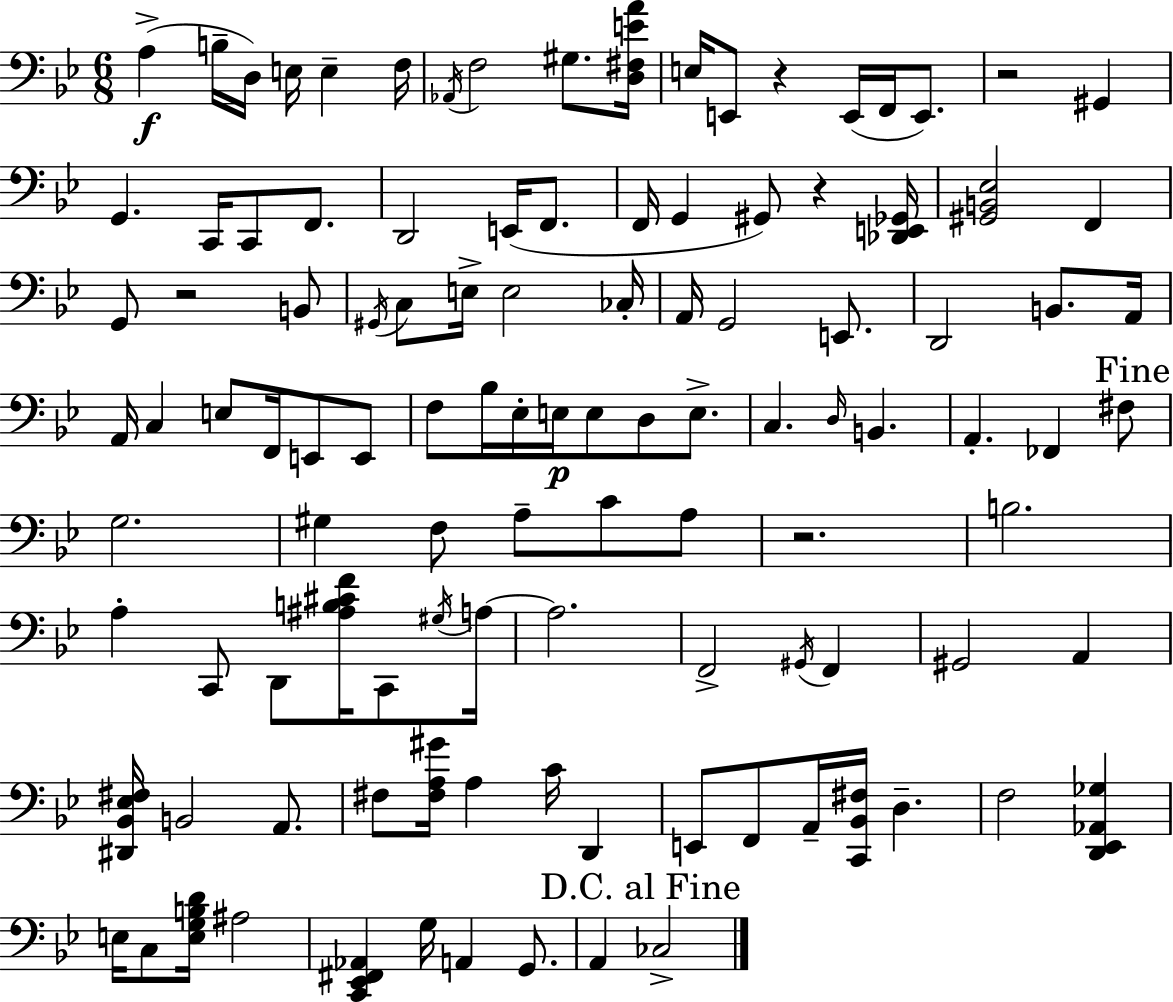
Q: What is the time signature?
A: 6/8